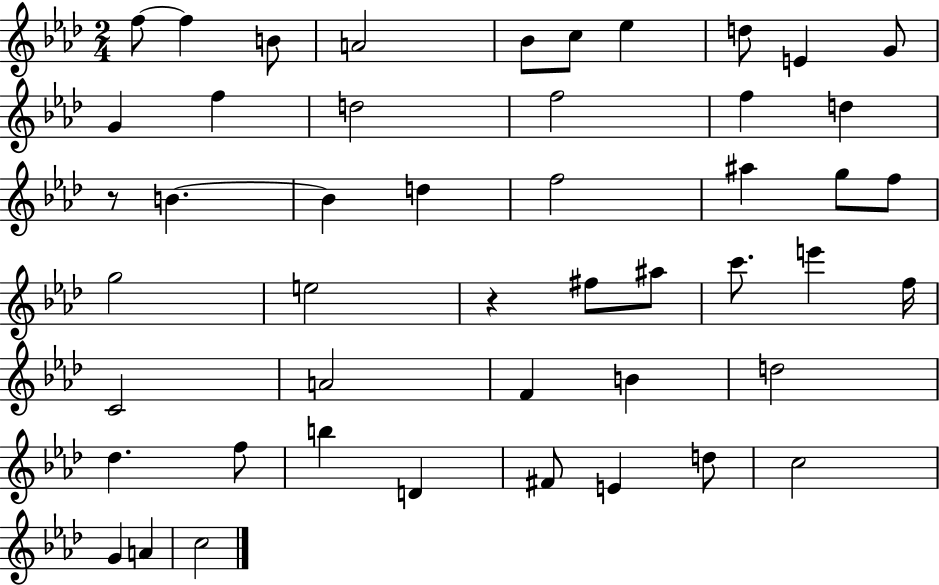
X:1
T:
M:2/4
L:1/8
K:Ab
f- f2 =B | =A4 | B c e2 | =d =E2 G |
G2 f2 | =d4 | f4 | f2 =d2 |
z =B3- | =B2 =d2 | f4 | ^a2 g f |
g4 | =e4 | z2 ^f ^a | c'3/2 =e'2 f/2 |
C4 | =A4 | F2 =B2 | =d4 |
d3 f | =b2 =D2 | ^F =E2 =d | c4 |
G2 =A2 | c4 |]